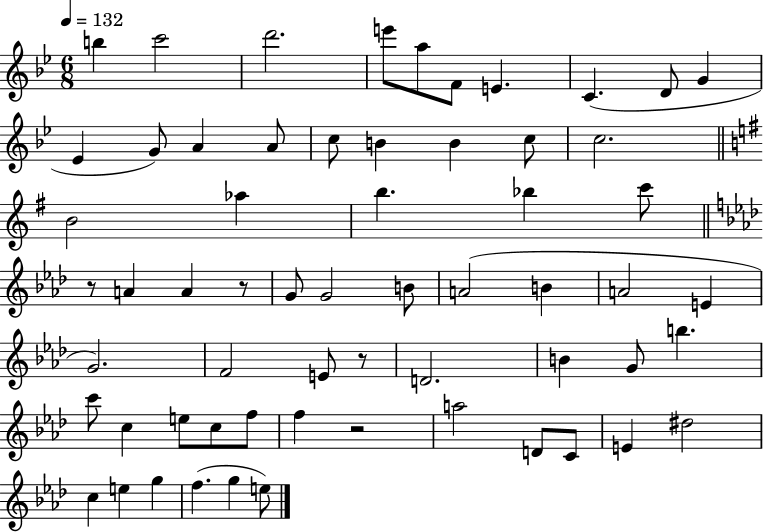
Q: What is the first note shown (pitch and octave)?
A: B5